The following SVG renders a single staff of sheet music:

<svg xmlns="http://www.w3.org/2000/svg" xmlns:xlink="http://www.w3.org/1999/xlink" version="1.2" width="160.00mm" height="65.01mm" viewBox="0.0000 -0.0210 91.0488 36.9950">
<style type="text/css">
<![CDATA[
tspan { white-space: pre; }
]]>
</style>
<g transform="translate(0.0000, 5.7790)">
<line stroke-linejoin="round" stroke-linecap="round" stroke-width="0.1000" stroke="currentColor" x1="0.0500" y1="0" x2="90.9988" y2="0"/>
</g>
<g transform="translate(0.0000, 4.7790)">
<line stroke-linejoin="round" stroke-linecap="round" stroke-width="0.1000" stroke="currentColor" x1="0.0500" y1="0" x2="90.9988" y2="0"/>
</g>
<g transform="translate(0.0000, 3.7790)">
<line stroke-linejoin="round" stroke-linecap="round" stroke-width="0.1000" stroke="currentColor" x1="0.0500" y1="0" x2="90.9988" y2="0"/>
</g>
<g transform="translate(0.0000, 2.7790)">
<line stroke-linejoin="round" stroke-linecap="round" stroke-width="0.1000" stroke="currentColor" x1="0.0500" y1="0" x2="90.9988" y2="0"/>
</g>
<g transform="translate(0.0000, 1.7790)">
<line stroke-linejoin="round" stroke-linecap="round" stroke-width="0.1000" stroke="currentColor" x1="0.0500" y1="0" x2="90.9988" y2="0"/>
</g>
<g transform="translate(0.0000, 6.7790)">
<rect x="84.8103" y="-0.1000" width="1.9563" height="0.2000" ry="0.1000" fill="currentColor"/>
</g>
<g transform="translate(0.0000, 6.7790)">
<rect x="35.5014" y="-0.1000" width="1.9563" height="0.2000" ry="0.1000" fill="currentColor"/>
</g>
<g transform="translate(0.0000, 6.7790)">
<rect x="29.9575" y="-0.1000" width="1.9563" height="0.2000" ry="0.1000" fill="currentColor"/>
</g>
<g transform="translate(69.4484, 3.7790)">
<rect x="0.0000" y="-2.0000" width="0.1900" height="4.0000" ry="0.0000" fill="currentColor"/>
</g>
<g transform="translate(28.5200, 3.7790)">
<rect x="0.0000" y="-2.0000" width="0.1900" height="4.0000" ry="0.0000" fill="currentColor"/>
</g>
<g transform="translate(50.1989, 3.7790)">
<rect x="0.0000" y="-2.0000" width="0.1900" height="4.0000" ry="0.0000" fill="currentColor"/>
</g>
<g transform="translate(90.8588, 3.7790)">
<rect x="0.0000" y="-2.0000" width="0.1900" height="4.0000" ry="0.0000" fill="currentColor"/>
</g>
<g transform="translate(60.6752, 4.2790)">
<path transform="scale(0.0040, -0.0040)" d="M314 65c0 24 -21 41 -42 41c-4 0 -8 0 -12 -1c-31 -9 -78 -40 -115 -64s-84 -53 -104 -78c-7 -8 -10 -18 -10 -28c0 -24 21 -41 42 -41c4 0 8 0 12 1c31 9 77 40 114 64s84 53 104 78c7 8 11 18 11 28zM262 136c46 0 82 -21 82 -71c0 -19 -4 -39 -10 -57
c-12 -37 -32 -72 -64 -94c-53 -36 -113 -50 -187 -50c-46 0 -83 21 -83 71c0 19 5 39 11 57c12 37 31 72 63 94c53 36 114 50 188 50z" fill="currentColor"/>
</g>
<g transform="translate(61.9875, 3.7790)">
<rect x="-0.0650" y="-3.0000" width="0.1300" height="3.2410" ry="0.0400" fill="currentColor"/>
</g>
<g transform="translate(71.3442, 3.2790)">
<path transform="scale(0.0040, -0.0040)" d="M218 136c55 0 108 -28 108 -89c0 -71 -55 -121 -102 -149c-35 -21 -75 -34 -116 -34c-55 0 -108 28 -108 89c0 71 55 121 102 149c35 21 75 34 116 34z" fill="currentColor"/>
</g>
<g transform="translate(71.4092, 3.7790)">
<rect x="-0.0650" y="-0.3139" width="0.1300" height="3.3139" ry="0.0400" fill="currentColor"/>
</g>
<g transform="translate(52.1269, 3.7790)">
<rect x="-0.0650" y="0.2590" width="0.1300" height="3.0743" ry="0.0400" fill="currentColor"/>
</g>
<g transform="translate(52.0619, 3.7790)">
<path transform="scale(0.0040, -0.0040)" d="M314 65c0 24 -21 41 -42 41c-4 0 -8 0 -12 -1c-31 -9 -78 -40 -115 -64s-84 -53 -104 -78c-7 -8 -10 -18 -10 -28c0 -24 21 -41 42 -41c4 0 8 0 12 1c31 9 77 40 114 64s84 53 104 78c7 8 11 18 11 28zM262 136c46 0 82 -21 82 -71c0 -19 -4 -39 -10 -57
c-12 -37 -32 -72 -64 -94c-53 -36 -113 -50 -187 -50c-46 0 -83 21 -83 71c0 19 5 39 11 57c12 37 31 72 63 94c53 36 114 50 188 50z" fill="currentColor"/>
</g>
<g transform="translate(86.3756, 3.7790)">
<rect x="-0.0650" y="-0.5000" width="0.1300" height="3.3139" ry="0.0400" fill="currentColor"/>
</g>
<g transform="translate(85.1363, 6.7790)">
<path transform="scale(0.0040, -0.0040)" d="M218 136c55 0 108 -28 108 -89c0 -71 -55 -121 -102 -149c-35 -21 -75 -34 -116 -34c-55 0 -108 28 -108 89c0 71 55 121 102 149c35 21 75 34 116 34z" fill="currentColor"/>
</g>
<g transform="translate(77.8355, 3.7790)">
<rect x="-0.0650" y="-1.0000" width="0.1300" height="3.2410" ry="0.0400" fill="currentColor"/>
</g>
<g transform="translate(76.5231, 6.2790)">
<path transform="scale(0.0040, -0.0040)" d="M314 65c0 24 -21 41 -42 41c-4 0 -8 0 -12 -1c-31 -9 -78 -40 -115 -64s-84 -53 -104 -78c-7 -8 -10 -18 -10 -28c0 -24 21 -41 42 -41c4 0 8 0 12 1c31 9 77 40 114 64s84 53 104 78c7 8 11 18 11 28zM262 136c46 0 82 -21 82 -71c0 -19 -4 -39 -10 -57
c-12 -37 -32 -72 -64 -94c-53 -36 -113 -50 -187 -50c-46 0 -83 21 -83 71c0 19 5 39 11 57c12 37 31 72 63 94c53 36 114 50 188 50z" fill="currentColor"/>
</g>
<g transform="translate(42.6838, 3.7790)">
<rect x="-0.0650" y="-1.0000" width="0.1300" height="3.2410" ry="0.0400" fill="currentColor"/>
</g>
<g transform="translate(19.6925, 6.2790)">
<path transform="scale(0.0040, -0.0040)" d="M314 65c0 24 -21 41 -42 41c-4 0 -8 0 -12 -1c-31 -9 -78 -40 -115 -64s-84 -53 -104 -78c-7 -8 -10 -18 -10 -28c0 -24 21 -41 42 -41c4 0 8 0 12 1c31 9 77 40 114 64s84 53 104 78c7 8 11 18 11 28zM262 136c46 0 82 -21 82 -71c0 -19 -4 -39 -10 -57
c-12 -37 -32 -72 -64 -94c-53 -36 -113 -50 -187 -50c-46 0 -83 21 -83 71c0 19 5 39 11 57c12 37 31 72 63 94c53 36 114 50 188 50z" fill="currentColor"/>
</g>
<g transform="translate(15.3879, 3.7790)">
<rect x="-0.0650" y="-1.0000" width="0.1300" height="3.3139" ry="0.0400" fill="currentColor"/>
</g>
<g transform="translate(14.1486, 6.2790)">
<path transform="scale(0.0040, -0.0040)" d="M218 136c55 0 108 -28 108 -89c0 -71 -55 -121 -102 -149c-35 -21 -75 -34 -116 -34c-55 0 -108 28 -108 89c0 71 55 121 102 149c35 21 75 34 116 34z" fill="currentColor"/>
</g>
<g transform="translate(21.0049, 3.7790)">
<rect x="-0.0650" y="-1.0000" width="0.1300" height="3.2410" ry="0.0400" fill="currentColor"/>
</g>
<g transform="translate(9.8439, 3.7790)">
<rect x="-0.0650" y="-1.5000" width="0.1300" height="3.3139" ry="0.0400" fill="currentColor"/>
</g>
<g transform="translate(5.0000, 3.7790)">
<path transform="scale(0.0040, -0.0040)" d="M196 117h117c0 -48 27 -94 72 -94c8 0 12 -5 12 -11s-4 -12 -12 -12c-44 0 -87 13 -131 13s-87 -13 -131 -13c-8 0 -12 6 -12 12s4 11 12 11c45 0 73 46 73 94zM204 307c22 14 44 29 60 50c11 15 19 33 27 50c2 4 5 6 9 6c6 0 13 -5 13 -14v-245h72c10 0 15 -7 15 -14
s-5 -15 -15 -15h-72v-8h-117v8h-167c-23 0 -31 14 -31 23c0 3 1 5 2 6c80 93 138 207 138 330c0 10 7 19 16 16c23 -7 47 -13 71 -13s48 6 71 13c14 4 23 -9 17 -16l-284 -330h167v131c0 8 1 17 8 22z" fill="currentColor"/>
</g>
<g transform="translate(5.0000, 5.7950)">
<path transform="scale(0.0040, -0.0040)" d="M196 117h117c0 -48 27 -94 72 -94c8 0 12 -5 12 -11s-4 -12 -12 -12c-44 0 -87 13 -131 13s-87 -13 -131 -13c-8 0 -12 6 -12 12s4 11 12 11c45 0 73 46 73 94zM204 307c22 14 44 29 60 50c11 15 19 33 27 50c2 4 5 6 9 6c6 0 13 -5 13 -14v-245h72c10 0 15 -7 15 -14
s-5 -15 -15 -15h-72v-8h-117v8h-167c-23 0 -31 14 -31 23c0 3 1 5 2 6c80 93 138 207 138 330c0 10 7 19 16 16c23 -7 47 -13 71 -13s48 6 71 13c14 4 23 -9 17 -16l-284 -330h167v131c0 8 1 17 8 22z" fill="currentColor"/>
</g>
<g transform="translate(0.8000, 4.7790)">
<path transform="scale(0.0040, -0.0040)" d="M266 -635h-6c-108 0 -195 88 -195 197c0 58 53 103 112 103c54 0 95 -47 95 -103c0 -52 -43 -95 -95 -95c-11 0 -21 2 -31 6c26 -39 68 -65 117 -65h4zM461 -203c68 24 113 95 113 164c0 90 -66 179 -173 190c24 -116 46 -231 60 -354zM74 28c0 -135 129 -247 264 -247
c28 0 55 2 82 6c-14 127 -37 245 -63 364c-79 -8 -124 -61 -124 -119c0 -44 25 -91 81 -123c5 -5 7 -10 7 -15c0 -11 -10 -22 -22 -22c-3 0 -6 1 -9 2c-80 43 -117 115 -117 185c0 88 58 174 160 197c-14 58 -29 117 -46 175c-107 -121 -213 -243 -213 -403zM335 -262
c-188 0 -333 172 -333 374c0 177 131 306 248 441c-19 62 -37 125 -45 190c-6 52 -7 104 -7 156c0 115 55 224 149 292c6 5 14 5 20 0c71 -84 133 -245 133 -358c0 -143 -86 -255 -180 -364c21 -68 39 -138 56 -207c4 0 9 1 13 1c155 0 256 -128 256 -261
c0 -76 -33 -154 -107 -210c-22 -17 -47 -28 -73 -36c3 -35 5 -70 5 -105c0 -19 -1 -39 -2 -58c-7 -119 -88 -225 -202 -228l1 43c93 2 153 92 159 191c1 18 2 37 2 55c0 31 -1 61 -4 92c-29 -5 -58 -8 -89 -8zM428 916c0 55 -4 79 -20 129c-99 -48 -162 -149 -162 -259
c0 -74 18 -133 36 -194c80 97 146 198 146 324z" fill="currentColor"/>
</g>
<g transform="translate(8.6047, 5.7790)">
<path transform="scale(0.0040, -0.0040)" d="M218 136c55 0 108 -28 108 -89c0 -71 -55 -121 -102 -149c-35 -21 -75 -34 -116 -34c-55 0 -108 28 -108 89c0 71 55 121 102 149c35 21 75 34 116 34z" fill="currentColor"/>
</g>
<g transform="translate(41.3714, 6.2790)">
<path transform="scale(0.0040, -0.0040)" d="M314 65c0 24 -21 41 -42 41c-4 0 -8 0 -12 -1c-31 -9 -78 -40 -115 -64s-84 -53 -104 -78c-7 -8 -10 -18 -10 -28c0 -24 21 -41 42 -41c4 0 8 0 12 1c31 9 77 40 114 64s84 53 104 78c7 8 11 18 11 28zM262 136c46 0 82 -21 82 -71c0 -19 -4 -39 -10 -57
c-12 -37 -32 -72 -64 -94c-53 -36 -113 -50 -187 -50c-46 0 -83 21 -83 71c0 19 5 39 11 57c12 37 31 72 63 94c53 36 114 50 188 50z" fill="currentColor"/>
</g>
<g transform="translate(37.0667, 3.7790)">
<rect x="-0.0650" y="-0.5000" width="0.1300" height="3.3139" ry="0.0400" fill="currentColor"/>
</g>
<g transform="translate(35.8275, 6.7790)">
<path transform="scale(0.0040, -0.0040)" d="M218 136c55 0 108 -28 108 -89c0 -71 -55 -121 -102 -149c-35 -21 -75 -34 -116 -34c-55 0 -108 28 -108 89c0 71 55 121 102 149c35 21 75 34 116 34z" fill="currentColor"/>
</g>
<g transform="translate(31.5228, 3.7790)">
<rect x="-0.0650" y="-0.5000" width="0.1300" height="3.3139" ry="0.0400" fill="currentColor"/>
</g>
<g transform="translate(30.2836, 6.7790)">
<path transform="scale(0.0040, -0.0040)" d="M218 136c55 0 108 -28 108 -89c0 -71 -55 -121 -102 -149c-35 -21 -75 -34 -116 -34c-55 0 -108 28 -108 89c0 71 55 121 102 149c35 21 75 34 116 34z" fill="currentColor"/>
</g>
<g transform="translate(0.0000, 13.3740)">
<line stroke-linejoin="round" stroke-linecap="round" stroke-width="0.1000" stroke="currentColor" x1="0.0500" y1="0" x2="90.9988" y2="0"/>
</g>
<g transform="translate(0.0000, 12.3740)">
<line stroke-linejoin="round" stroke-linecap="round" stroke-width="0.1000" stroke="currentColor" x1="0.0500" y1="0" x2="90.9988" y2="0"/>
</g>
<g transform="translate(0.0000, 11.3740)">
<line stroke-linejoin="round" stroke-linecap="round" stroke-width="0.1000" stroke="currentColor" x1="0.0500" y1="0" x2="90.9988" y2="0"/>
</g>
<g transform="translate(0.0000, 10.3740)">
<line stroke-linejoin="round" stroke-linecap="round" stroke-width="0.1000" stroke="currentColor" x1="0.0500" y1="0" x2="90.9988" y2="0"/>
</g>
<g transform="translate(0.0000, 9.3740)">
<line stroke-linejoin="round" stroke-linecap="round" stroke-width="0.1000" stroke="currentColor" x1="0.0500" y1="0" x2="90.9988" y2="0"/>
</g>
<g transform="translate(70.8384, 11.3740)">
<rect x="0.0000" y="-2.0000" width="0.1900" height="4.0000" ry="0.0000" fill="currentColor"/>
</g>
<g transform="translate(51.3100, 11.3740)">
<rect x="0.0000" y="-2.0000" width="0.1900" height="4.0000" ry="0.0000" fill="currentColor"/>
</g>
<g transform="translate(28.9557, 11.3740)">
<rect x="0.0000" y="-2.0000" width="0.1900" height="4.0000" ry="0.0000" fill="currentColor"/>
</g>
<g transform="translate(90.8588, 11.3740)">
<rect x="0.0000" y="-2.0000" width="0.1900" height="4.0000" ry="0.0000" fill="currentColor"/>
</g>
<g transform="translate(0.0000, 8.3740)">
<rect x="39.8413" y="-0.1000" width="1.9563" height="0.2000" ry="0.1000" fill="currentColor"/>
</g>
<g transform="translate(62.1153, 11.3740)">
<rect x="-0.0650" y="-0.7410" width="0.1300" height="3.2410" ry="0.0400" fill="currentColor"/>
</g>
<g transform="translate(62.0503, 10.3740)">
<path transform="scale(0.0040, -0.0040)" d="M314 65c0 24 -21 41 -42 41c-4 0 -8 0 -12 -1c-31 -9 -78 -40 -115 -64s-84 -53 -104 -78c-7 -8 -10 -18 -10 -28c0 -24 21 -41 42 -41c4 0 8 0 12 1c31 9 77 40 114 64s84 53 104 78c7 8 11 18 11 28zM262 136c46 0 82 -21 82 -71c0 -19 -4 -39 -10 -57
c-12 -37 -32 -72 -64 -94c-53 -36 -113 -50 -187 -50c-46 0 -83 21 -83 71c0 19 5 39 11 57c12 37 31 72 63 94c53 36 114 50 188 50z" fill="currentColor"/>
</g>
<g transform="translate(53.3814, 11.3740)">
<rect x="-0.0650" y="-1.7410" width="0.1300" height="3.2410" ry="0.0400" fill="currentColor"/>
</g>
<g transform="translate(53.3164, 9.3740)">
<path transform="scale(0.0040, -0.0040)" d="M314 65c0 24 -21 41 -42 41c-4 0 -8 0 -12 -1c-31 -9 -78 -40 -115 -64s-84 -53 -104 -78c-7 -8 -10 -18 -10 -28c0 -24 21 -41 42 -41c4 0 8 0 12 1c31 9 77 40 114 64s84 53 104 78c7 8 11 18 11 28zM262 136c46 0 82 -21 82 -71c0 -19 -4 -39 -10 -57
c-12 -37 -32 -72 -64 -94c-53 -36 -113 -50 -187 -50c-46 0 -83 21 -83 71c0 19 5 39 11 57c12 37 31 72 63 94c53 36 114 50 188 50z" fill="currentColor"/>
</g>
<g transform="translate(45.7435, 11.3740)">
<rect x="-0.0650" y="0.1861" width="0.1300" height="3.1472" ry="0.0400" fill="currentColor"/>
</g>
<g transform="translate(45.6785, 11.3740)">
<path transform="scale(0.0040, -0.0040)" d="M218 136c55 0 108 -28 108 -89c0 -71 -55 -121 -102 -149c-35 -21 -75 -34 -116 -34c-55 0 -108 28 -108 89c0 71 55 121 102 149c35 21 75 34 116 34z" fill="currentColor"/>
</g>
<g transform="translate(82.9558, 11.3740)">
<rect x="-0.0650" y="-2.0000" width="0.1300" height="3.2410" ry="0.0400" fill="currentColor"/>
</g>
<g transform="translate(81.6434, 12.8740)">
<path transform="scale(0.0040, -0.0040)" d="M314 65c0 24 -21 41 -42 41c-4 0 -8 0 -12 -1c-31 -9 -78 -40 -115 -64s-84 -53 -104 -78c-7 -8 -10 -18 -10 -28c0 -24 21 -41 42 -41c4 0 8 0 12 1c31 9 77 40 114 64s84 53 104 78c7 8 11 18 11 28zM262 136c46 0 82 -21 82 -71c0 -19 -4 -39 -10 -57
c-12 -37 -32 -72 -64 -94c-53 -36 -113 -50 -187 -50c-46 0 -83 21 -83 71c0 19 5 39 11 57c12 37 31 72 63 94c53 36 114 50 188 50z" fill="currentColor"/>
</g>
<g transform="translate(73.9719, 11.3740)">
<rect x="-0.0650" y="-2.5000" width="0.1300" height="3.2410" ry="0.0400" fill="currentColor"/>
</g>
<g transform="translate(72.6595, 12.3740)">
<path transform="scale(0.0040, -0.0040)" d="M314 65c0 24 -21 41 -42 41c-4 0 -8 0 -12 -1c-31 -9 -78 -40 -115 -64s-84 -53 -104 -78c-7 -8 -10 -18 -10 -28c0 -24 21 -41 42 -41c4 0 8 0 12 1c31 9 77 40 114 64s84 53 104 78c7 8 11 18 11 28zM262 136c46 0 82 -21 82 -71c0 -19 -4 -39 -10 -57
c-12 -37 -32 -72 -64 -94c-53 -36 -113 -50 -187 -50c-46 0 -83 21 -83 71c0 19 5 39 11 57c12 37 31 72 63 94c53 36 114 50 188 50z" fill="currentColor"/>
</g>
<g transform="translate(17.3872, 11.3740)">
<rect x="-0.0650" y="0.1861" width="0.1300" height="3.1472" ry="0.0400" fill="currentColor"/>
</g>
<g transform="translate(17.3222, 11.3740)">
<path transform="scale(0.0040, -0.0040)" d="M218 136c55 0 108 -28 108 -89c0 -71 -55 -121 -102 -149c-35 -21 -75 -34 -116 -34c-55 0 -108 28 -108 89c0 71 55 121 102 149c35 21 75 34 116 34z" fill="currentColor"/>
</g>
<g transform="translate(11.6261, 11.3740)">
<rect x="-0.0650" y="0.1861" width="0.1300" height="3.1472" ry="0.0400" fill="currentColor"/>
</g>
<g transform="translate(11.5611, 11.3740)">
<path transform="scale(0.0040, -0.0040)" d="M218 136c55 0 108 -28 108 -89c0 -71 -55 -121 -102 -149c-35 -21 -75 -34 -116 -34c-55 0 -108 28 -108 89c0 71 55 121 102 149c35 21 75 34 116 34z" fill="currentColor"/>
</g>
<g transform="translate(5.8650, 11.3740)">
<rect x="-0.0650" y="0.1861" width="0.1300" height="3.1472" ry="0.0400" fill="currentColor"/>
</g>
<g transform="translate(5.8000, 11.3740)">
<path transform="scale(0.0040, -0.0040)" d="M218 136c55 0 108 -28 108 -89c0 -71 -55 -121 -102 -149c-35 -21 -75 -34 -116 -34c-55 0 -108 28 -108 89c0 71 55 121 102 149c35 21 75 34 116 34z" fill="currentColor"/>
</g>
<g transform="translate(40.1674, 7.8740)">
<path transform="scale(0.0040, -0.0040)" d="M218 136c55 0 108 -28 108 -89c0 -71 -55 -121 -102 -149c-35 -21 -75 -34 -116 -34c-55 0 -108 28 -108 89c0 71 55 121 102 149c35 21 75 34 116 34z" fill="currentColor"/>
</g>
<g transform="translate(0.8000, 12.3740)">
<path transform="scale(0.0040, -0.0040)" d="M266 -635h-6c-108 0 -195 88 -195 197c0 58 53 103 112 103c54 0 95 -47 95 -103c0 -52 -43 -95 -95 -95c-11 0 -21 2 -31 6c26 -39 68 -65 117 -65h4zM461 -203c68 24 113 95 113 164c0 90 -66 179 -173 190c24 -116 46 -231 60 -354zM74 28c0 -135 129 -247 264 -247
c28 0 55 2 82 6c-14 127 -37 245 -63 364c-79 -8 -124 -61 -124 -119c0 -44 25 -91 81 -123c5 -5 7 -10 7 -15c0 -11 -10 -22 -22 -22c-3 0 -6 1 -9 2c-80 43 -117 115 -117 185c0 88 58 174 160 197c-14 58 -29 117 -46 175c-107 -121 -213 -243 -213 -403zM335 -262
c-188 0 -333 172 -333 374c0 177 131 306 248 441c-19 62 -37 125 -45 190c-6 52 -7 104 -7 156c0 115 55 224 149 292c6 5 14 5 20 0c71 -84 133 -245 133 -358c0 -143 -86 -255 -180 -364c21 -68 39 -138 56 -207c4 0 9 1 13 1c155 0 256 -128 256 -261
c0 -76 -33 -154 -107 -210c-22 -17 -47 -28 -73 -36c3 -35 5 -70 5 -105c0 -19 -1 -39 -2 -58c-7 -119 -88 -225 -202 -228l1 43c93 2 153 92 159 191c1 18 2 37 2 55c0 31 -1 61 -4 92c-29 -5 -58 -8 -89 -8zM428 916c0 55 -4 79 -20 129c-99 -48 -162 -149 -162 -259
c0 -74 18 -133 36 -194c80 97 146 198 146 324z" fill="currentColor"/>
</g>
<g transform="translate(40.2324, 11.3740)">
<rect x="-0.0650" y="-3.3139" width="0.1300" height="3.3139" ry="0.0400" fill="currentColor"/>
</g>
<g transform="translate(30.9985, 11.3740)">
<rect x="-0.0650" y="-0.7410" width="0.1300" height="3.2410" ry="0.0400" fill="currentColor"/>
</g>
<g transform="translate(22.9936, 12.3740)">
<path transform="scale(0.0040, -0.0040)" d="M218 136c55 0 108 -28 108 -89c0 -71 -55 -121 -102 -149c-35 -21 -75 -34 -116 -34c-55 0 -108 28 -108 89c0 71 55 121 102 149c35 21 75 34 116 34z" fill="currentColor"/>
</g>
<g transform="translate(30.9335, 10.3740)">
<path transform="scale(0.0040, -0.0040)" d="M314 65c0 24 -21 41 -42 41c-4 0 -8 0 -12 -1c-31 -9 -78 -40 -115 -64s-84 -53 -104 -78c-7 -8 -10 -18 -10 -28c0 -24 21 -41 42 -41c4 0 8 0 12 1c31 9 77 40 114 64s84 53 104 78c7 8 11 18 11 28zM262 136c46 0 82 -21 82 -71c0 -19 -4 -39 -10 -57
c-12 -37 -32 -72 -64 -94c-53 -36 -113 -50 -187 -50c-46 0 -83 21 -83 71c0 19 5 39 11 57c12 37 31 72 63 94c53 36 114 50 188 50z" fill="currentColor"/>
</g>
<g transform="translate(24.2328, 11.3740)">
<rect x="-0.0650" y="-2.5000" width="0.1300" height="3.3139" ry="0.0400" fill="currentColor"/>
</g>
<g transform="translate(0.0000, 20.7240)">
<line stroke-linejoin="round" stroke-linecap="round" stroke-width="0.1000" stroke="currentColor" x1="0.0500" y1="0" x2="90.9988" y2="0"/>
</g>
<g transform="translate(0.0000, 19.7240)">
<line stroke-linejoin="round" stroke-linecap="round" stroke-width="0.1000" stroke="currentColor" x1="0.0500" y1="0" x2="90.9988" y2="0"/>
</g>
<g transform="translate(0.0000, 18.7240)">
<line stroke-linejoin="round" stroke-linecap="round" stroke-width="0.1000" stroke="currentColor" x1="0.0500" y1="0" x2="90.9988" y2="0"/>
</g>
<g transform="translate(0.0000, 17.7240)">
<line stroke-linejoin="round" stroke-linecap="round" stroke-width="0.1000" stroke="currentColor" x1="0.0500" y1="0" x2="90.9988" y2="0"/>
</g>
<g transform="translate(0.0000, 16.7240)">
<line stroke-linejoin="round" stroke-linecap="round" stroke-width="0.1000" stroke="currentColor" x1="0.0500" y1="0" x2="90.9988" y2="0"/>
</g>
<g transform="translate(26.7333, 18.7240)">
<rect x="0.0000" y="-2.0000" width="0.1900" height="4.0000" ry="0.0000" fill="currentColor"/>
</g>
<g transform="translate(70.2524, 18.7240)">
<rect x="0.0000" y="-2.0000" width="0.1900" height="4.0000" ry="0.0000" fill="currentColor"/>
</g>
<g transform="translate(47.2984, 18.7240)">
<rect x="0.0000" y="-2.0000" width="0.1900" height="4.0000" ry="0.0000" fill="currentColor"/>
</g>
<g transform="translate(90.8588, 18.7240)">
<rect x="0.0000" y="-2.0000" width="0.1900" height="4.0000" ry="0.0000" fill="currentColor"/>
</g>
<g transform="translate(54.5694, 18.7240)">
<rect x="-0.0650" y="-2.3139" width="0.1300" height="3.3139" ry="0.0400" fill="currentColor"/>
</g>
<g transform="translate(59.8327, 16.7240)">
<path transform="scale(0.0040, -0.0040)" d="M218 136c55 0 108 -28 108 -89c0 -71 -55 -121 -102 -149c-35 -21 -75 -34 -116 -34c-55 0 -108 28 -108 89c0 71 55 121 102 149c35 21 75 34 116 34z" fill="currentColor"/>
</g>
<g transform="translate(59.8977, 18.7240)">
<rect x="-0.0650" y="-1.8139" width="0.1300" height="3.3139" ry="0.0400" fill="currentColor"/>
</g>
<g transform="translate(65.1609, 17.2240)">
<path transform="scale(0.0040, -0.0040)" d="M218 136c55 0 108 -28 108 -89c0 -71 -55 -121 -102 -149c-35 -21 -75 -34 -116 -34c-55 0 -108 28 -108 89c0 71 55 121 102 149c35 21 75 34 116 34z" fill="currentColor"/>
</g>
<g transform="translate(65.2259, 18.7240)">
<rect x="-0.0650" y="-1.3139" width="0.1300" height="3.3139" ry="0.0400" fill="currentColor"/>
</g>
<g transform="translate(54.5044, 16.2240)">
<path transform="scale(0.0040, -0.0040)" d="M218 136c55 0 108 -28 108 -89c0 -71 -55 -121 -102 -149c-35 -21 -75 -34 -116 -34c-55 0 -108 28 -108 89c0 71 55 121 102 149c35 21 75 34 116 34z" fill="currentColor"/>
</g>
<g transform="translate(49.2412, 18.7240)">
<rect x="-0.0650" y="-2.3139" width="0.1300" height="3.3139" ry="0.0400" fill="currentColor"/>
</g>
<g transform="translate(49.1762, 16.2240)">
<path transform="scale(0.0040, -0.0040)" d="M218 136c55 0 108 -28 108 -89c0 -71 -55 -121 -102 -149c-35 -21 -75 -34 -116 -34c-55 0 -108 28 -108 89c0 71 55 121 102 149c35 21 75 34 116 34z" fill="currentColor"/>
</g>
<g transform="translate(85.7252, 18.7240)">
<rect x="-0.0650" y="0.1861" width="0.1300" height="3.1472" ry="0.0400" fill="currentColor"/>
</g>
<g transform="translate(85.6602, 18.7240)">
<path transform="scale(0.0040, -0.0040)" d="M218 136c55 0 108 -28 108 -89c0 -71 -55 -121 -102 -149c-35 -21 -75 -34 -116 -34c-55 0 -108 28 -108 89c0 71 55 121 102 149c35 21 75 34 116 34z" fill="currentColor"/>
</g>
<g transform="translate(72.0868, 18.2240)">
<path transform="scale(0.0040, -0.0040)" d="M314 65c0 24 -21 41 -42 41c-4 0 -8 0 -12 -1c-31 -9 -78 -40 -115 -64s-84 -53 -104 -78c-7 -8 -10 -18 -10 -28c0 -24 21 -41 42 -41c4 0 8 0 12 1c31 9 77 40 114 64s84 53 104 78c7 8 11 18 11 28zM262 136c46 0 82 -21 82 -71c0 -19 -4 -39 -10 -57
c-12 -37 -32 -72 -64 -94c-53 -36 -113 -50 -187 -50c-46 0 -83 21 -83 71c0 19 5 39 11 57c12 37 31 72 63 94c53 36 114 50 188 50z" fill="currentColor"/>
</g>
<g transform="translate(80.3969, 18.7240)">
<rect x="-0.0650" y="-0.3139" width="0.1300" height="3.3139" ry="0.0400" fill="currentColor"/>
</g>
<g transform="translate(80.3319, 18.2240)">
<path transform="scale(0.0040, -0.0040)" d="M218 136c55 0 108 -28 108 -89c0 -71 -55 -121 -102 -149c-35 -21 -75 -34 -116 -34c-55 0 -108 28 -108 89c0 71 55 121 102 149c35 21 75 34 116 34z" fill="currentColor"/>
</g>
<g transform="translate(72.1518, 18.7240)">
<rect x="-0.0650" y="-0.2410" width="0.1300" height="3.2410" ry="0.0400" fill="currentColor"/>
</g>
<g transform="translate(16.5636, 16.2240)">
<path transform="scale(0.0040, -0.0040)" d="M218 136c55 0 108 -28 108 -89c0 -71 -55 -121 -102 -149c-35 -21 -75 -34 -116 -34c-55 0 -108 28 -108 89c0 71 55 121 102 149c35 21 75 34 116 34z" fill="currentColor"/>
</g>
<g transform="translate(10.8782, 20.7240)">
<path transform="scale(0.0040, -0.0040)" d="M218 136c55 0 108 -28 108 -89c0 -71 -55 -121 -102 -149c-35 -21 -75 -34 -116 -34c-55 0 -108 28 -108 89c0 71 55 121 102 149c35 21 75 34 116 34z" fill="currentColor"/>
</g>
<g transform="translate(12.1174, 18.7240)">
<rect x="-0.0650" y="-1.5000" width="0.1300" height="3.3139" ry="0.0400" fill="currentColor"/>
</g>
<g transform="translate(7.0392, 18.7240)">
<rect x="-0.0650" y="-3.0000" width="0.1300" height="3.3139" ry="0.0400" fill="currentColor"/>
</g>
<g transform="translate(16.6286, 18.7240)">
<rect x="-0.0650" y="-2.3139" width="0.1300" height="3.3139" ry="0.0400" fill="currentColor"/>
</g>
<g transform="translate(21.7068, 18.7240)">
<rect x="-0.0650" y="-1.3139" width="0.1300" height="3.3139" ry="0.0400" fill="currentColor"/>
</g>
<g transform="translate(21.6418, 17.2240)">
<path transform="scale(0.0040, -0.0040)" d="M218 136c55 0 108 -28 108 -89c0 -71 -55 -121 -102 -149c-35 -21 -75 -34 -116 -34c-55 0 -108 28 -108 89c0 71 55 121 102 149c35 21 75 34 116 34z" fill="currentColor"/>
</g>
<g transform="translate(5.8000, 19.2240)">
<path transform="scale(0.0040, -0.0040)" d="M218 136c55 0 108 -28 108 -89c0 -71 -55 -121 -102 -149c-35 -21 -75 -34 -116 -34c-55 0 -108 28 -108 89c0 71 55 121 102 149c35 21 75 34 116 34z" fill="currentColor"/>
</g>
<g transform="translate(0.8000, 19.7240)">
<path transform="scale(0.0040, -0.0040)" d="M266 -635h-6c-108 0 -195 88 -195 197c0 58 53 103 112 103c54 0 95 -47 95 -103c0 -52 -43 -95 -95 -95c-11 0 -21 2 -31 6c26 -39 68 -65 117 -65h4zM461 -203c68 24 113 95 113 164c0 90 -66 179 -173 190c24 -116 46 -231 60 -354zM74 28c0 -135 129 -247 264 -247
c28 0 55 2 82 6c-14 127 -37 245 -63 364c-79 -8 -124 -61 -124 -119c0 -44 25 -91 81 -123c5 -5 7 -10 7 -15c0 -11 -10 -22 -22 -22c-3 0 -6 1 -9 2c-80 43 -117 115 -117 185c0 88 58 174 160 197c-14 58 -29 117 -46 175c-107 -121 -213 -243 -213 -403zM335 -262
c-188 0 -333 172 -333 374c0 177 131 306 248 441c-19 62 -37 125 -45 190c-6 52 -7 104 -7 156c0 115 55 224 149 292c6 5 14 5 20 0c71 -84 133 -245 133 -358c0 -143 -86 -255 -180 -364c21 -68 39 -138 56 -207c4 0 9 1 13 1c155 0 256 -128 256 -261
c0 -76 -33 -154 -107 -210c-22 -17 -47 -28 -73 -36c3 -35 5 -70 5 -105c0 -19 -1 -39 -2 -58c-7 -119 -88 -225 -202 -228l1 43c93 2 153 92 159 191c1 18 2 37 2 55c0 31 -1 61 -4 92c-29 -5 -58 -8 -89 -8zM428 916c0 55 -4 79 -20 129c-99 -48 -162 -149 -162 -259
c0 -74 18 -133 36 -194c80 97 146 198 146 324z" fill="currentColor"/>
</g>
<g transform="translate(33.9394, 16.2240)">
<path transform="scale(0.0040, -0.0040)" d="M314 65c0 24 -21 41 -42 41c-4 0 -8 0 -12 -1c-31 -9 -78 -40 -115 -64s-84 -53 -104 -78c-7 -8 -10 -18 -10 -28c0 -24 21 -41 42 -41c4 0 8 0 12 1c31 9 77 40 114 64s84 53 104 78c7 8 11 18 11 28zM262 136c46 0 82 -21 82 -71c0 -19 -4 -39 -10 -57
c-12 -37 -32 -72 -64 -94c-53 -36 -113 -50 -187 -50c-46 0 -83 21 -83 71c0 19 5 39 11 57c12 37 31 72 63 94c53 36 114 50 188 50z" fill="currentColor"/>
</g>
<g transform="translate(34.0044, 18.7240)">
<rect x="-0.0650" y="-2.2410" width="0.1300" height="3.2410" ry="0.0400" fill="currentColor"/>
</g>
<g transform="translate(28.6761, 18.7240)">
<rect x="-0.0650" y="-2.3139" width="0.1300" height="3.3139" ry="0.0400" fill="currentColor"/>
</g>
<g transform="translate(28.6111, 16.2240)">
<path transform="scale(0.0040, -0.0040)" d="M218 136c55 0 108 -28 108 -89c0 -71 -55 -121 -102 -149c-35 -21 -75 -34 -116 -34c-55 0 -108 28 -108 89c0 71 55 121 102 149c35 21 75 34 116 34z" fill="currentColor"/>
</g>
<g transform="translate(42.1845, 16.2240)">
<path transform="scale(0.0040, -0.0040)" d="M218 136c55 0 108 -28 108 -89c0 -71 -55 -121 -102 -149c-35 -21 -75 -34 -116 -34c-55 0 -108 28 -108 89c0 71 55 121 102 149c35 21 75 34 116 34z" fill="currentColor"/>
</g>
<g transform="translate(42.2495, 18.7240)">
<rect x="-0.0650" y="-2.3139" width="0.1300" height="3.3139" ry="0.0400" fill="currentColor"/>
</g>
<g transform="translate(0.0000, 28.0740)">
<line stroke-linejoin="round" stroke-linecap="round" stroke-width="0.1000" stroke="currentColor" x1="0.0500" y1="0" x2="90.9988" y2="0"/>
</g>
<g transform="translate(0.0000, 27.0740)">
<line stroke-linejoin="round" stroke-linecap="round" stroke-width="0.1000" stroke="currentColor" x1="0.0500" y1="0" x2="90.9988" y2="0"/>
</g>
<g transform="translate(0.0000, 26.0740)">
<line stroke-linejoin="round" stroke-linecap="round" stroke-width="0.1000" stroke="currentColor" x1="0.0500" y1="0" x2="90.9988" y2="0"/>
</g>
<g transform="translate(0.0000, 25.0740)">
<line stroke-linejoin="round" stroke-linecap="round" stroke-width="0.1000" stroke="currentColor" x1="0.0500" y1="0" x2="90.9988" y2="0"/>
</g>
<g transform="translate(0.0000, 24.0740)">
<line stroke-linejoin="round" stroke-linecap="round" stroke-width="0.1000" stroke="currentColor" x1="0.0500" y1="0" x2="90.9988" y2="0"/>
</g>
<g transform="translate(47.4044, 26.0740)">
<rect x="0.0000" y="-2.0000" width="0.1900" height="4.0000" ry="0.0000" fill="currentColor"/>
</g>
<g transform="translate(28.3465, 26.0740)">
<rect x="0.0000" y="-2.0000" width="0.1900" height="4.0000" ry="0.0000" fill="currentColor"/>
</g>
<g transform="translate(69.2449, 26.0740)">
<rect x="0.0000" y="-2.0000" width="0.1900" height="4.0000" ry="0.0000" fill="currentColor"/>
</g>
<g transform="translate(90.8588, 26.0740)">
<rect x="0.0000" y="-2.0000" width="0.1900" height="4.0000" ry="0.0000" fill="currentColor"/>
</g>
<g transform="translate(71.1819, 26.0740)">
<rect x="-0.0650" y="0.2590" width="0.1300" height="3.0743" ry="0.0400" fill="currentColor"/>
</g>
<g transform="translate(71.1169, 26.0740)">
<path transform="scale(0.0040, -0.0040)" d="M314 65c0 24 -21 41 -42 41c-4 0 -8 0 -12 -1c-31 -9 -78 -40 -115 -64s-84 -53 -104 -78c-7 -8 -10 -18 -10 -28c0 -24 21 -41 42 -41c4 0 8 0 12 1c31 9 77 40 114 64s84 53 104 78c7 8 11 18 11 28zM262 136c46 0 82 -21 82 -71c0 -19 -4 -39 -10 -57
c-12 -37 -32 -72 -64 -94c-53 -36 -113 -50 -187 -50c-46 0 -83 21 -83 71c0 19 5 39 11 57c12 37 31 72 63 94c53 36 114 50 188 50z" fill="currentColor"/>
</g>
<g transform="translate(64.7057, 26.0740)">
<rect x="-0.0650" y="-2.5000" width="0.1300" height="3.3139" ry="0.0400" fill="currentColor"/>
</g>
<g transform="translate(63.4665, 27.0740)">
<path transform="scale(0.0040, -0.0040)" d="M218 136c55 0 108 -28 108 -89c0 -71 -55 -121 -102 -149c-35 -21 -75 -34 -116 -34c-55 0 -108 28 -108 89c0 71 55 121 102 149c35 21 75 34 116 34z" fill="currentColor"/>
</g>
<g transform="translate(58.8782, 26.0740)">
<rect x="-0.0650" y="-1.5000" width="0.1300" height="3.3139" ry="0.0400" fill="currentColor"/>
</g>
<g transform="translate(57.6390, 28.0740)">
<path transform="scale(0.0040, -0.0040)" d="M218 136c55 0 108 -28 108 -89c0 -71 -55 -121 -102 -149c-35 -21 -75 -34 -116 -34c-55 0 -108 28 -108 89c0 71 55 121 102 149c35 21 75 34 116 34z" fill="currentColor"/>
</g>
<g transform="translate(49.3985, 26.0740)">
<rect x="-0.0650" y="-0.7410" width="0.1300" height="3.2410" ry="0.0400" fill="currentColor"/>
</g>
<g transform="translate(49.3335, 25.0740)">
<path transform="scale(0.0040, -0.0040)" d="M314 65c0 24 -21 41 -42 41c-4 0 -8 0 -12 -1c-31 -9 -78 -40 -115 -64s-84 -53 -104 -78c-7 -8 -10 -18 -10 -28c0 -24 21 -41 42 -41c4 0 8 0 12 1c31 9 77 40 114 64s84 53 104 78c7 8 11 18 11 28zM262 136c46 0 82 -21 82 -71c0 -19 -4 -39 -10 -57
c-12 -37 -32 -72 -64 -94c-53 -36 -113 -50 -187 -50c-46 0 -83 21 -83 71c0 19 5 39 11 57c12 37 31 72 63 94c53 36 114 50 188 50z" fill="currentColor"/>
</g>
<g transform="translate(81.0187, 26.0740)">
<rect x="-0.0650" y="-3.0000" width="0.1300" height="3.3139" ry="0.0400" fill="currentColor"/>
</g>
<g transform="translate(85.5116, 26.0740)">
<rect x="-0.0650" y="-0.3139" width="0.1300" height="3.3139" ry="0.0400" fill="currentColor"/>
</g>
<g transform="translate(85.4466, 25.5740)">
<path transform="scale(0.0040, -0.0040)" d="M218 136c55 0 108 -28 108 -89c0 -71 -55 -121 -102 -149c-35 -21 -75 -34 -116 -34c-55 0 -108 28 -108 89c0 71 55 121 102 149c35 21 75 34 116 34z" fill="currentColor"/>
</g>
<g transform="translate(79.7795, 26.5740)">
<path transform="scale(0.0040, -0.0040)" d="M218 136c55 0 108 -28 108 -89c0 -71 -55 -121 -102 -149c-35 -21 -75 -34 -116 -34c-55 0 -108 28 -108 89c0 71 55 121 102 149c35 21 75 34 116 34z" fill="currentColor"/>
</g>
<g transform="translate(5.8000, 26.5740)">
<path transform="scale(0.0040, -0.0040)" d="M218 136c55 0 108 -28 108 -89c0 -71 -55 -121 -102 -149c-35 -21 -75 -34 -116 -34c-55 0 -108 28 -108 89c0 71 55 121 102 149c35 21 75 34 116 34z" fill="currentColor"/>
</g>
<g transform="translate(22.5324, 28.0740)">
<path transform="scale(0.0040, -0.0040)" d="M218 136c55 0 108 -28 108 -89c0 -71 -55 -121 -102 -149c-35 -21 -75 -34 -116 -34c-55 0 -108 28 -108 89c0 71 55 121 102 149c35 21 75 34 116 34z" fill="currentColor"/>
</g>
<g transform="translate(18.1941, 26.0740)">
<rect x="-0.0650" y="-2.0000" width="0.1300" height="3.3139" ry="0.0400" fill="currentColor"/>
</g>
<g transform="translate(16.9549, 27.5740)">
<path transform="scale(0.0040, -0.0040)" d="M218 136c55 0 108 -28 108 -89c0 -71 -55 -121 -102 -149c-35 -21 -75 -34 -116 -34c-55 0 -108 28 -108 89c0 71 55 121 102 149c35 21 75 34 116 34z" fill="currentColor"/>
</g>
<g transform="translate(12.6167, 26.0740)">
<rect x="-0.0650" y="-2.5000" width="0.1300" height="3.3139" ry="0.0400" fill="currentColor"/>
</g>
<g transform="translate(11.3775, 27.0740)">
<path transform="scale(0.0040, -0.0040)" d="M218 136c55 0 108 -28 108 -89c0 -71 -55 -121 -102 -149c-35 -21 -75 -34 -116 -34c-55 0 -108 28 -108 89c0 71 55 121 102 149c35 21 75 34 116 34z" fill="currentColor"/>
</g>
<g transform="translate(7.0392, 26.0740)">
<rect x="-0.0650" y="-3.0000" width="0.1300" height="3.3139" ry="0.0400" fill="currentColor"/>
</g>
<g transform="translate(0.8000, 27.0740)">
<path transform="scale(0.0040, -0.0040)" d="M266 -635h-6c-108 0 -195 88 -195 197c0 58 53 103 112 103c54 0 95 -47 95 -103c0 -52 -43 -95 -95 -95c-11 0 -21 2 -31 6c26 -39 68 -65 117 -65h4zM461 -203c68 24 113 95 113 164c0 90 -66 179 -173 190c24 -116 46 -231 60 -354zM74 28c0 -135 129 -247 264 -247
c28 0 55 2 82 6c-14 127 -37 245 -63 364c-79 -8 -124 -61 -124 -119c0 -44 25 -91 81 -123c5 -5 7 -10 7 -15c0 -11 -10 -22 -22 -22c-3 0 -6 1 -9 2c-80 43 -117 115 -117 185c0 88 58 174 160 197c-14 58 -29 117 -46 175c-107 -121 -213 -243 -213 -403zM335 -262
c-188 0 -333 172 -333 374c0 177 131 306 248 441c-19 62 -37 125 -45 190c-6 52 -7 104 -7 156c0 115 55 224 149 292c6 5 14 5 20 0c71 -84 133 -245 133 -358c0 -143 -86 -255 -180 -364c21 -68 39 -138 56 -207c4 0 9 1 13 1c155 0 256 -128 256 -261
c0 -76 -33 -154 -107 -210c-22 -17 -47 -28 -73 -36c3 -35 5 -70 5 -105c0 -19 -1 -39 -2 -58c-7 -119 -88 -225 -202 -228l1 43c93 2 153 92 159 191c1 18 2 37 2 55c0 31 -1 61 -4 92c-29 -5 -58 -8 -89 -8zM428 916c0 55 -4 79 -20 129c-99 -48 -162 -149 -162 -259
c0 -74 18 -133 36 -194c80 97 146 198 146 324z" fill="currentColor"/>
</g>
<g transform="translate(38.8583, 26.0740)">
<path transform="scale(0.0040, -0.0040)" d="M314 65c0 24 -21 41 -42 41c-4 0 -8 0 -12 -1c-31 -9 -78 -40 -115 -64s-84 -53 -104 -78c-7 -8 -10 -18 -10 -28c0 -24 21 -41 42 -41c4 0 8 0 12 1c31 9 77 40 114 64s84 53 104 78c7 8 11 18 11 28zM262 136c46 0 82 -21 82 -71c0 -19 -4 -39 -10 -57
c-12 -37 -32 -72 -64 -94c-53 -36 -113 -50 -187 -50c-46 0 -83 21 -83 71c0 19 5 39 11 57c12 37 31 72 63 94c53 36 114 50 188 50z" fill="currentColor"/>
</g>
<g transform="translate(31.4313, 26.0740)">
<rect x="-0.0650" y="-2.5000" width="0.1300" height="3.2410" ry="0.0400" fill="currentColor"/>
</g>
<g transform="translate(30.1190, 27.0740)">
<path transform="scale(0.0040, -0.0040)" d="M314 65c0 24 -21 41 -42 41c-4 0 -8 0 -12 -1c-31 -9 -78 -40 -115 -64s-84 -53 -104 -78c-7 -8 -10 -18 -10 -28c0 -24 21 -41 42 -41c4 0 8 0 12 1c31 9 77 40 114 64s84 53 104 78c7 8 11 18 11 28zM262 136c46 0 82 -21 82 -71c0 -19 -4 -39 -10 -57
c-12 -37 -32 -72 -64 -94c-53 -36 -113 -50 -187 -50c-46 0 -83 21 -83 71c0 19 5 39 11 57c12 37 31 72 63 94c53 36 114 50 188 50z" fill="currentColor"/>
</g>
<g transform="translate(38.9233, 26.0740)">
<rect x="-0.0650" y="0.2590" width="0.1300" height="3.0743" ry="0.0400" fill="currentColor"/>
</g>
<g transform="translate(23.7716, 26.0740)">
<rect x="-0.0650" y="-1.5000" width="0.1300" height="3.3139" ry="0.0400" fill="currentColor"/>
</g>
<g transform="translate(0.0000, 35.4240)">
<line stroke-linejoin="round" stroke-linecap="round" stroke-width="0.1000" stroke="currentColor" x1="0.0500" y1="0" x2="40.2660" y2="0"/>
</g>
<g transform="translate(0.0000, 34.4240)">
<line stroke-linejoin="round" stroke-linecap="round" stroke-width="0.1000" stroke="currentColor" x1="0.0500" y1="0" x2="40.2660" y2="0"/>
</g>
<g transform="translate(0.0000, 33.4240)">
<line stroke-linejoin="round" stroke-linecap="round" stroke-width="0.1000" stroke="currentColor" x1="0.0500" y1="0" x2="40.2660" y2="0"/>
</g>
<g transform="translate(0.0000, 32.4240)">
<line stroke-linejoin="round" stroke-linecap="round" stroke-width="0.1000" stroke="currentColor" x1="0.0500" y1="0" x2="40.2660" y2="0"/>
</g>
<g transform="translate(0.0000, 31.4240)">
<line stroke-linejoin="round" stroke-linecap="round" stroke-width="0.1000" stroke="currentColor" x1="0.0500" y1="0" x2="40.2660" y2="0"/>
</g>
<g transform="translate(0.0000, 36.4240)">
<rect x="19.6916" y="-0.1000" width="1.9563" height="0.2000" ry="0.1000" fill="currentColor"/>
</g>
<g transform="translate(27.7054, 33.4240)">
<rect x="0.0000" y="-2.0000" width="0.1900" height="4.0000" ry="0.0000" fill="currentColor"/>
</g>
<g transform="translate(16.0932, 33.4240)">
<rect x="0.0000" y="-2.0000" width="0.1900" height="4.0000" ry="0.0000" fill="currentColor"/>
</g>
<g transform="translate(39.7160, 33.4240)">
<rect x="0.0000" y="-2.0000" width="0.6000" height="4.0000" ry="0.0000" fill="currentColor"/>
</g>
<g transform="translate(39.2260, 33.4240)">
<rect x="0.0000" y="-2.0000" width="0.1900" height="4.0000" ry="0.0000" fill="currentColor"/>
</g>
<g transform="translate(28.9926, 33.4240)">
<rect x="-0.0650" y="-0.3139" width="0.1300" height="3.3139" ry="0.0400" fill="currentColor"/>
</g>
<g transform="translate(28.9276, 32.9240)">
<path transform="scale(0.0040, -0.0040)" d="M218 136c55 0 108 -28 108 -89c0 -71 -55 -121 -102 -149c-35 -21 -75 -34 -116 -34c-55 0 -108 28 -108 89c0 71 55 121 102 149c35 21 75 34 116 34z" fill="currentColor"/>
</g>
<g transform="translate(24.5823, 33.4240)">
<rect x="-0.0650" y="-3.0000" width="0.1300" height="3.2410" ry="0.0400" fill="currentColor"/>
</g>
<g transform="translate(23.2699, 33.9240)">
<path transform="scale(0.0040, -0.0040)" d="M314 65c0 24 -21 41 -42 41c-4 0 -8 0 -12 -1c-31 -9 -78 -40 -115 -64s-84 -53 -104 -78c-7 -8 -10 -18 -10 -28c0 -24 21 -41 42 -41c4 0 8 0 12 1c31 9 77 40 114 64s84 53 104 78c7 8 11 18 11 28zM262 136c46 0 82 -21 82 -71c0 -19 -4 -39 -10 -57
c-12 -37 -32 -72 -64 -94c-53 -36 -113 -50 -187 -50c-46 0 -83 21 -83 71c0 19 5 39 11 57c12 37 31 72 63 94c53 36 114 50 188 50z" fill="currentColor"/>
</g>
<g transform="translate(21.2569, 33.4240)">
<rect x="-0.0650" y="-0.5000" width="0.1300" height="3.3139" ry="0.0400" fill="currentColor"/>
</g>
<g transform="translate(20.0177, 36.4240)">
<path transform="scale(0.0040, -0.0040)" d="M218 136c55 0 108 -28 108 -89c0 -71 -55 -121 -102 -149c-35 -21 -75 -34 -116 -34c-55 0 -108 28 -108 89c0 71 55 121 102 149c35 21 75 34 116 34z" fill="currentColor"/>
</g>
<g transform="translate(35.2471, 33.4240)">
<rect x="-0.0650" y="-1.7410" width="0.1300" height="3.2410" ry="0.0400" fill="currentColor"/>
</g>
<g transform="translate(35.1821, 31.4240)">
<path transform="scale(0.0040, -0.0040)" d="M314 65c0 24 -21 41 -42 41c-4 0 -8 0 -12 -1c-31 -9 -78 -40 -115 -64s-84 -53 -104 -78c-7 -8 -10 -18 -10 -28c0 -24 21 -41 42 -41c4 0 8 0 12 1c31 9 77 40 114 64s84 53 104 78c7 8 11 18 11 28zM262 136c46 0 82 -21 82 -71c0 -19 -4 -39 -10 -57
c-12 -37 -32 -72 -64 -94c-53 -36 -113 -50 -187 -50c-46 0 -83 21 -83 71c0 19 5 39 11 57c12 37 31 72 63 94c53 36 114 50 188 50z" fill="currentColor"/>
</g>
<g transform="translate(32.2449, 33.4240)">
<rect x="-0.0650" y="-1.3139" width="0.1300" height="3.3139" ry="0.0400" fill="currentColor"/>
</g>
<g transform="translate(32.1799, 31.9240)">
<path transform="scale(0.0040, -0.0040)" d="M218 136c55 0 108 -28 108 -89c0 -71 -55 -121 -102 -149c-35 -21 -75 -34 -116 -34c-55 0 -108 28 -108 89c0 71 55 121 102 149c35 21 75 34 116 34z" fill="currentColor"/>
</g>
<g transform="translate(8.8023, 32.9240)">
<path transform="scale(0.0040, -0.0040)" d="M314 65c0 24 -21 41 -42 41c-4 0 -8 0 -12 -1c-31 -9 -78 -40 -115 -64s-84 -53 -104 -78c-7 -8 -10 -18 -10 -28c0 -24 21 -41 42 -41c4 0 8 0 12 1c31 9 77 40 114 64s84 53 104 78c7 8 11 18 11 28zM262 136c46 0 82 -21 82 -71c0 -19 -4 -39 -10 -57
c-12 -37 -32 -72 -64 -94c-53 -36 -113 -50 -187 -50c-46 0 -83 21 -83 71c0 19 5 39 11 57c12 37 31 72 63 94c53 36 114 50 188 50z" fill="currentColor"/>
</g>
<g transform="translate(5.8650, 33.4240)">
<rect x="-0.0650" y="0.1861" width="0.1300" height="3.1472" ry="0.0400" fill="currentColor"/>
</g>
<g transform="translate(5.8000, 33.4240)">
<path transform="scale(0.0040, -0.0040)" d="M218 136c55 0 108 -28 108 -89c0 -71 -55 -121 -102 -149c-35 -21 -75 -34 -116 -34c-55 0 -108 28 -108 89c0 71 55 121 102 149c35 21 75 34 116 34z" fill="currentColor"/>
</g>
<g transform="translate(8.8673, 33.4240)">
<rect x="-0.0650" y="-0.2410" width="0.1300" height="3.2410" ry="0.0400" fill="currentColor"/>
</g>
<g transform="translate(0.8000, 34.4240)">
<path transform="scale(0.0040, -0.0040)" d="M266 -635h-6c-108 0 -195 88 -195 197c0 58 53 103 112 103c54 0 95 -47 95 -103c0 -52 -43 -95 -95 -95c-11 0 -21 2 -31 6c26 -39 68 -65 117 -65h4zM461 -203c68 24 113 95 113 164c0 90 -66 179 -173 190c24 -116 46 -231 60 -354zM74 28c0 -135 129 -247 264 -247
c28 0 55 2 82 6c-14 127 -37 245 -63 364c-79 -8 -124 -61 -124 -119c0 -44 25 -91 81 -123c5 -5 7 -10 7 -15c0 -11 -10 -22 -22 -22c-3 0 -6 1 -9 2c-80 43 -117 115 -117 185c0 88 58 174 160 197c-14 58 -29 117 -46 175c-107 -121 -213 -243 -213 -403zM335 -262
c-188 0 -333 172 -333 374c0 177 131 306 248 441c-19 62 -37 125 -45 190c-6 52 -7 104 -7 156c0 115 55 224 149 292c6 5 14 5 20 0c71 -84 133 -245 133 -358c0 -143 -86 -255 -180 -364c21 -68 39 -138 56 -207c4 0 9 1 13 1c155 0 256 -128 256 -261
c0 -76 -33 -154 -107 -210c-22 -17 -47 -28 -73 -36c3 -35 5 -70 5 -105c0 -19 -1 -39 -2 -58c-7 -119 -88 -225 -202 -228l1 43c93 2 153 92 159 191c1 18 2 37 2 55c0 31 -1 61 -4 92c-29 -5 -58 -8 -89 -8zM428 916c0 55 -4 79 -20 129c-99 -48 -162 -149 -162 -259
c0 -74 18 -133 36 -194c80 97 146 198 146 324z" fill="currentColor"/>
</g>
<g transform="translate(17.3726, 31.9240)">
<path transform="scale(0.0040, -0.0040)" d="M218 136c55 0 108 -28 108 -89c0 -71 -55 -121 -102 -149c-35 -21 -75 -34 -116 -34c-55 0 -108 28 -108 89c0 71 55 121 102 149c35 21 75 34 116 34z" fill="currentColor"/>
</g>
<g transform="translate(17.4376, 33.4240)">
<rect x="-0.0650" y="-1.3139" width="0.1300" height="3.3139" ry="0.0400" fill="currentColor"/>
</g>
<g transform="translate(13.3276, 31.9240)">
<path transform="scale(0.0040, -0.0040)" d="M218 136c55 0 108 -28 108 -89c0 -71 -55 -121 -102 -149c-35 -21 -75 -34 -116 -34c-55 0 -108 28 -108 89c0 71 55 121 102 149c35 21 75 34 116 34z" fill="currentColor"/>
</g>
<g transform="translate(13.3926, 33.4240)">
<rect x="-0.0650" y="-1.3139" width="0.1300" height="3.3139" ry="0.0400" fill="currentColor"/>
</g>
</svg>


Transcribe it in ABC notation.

X:1
T:
M:4/4
L:1/8
K:C
E2 D2 D4 | C2 C2 D4 | B4 A4 | c2 D4 C2 |
B2 B2 B2 G2 | d4 b2 B2 | f4 d4 | G4 F4 |
A2 E2 g2 e2 | g2 g4 g2 | g2 g2 f2 e2 | c4 c2 B2 |
A2 G2 F2 E2 | G4 B4 | d4 E2 G2 | B4 A2 c2 |
B2 c4 e2 | e2 C2 A4 | c2 e2 f4 |]